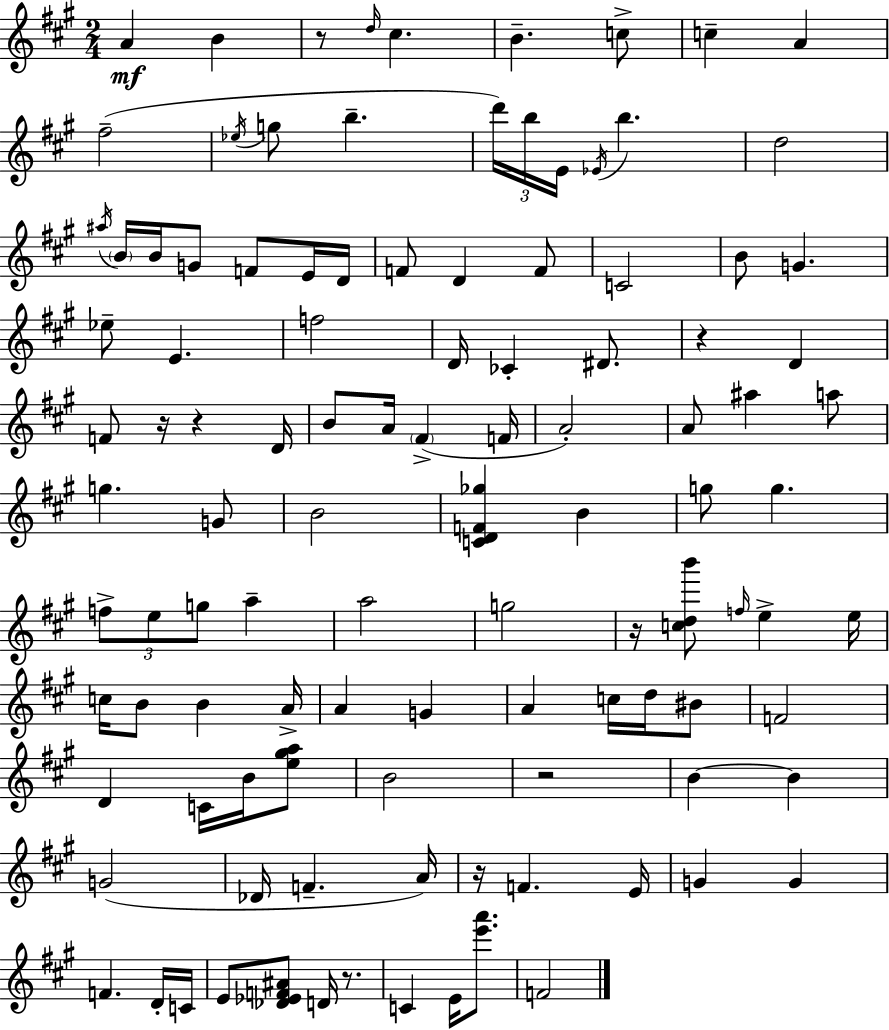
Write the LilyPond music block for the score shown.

{
  \clef treble
  \numericTimeSignature
  \time 2/4
  \key a \major
  a'4\mf b'4 | r8 \grace { d''16 } cis''4. | b'4.-- c''8-> | c''4-- a'4 | \break fis''2--( | \acciaccatura { ees''16 } g''8 b''4.-- | \tuplet 3/2 { d'''16) b''16 e'16 } \acciaccatura { ees'16 } b''4. | d''2 | \break \acciaccatura { ais''16 } \parenthesize b'16 b'16 g'8 f'8 e'16 d'16 | f'8 d'4 f'8 | c'2 | b'8 g'4. | \break ees''8-- e'4. | f''2 | d'16 ces'4-. dis'8. | r4 d'4 | \break f'8 r16 r4 d'16 | b'8 a'16 \parenthesize fis'4->( f'16 | a'2-.) | a'8 ais''4 a''8 | \break g''4. g'8 | b'2 | <c' d' f' ges''>4 b'4 | g''8 g''4. | \break \tuplet 3/2 { f''8-> e''8 g''8 } a''4-- | a''2 | g''2 | r16 <c'' d'' b'''>8 \grace { f''16 } e''4-> e''16 | \break c''16 b'8 b'4 a'16-> | a'4 g'4 | a'4 c''16 d''16 bis'8 | f'2 | \break d'4 c'16 b'16 <e'' gis'' a''>8 | b'2 | r2 | b'4~ b'4 | \break g'2( | des'16 f'4.-- a'16) | r16 f'4. e'16 | g'4 g'4 | \break f'4. d'16-. c'16 | e'8 <des' ees' f' ais'>8 d'16 r8. | c'4 e'16 <e''' a'''>8. | f'2 | \break \bar "|."
}